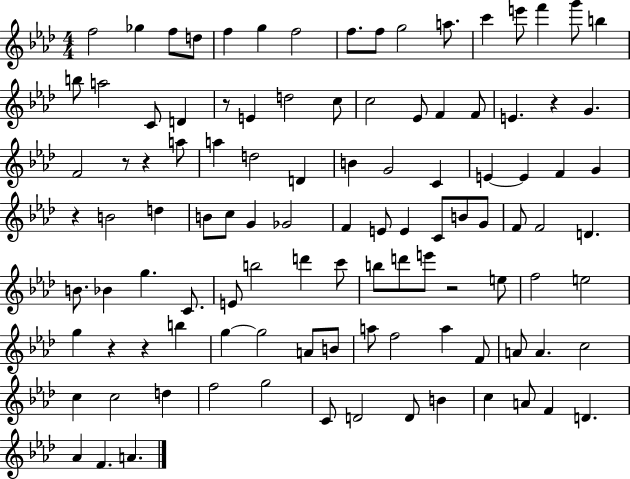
F5/h Gb5/q F5/e D5/e F5/q G5/q F5/h F5/e. F5/e G5/h A5/e. C6/q E6/e F6/q G6/e B5/q B5/e A5/h C4/e D4/q R/e E4/q D5/h C5/e C5/h Eb4/e F4/q F4/e E4/q. R/q G4/q. F4/h R/e R/q A5/e A5/q D5/h D4/q B4/q G4/h C4/q E4/q E4/q F4/q G4/q R/q B4/h D5/q B4/e C5/e G4/q Gb4/h F4/q E4/e E4/q C4/e B4/e G4/e F4/e F4/h D4/q. B4/e. Bb4/q G5/q. C4/e. E4/e B5/h D6/q C6/e B5/e D6/e E6/e R/h E5/e F5/h E5/h G5/q R/q R/q B5/q G5/q G5/h A4/e B4/e A5/e F5/h A5/q F4/e A4/e A4/q. C5/h C5/q C5/h D5/q F5/h G5/h C4/e D4/h D4/e B4/q C5/q A4/e F4/q D4/q. Ab4/q F4/q. A4/q.